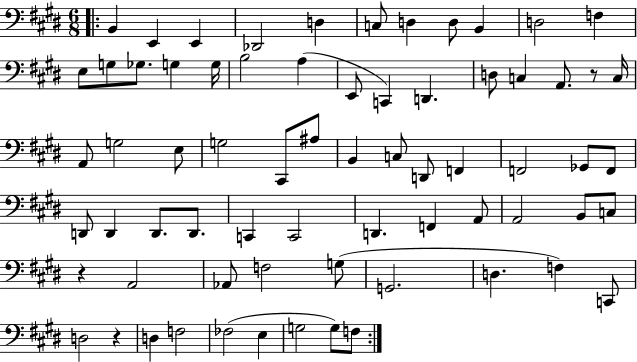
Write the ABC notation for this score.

X:1
T:
M:6/8
L:1/8
K:E clef=bass
|: B,,2 E,,2 E,,2 | _D,,4 =D,2 | =C, =D,2 =D, B,,2 | =D,4 =F,2 |
E, =G, _G,3/2 =G,2 =G,/2 | B,4 (A,2 | E,, =C,,2) =D,,3 | =D, =C,2 A,,3/2 z =C,/2 |
A,, =G,4 E, | =G,4 C,, ^A, | B,,2 =C, =D,, =F,,2 | =F,,4 _G,, =F,, |
=D,, =D,,2 =D,,3/2 =D,,3/2 | =C,,2 =C,,4 | =D,,3 =F,,2 A,, | A,,4 B,, =C, |
z2 A,,4 | _A,, =F,4 (=G, | =G,,6 | =D,3 =F,2) =C,, |
=D,4 z2 | =D,2 =F,4 | (_F,4 E,2 | =G,4 =G,) =F, :|